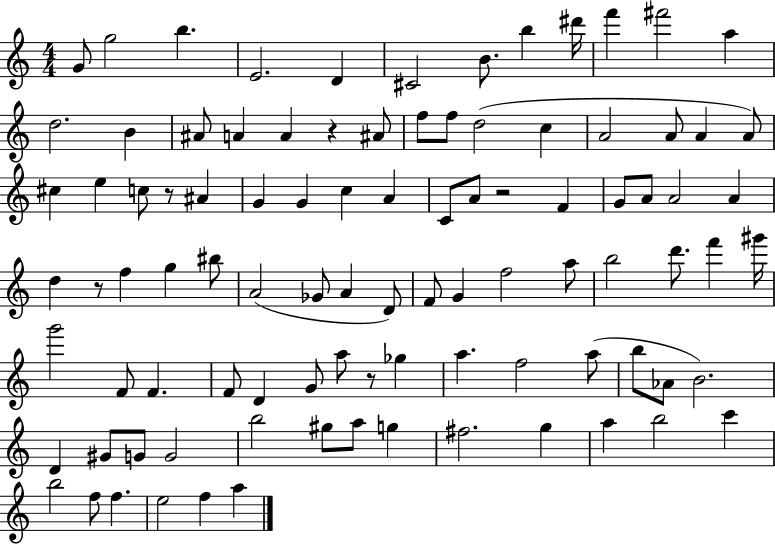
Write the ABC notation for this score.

X:1
T:
M:4/4
L:1/8
K:C
G g4 b3 | E6 D2 | ^C4 B3/2 b2 ^d'/2 | f'2 ^f'4 a2 |
d6 B2 | ^A =A2 =A2 z2 ^A | f f (d4 c2 | A4 A A2 A) |
^c2 e2 =c z ^A2 | G2 G2 c2 A2 | C A z4 F2 | G A A4 A2 |
d2 z f2 g2 ^b | (A4 _G A2 D) | F G2 f4 a | b4 d'3/2 f'2 ^g'/2 |
g'4 F F3 | F D2 G a z _g2 | a3 f4 (a | b _A B6) |
D2 ^G =G =G4 | b4 ^g a =g2 | ^f6 g2 | a2 b4 c'2 |
b4 f f3 | e4 f2 a2 |]